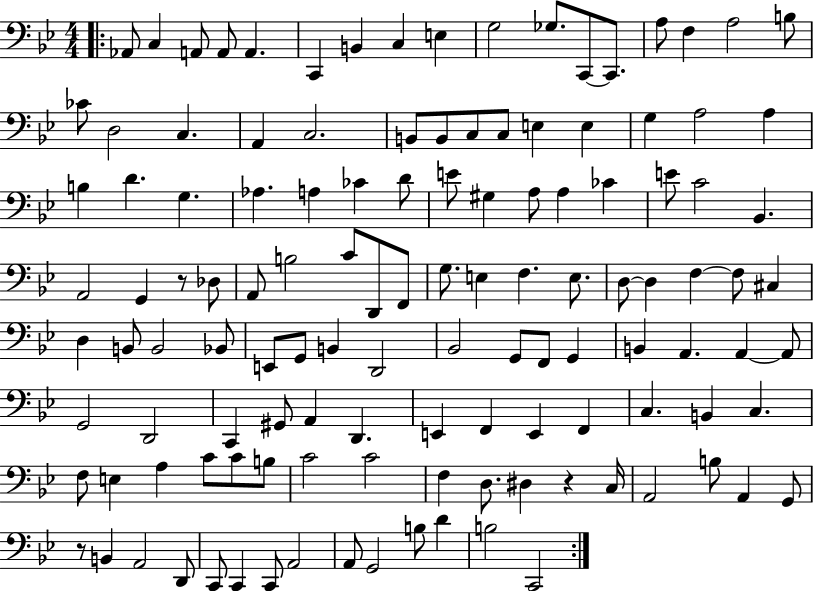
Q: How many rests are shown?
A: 3